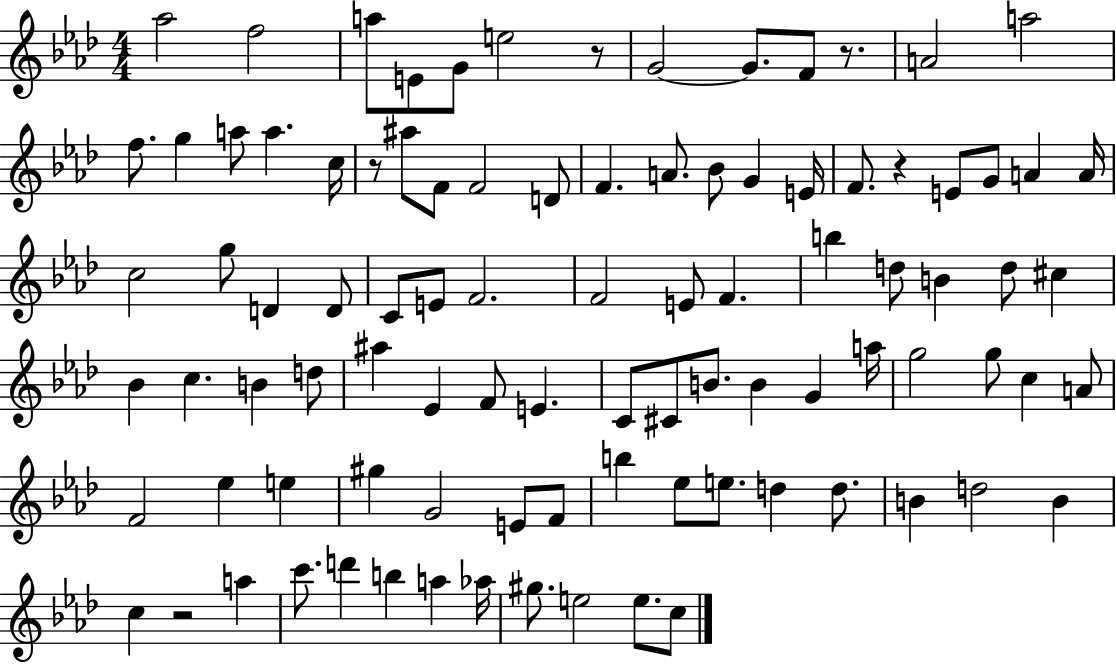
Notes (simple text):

Ab5/h F5/h A5/e E4/e G4/e E5/h R/e G4/h G4/e. F4/e R/e. A4/h A5/h F5/e. G5/q A5/e A5/q. C5/s R/e A#5/e F4/e F4/h D4/e F4/q. A4/e. Bb4/e G4/q E4/s F4/e. R/q E4/e G4/e A4/q A4/s C5/h G5/e D4/q D4/e C4/e E4/e F4/h. F4/h E4/e F4/q. B5/q D5/e B4/q D5/e C#5/q Bb4/q C5/q. B4/q D5/e A#5/q Eb4/q F4/e E4/q. C4/e C#4/e B4/e. B4/q G4/q A5/s G5/h G5/e C5/q A4/e F4/h Eb5/q E5/q G#5/q G4/h E4/e F4/e B5/q Eb5/e E5/e. D5/q D5/e. B4/q D5/h B4/q C5/q R/h A5/q C6/e. D6/q B5/q A5/q Ab5/s G#5/e. E5/h E5/e. C5/e